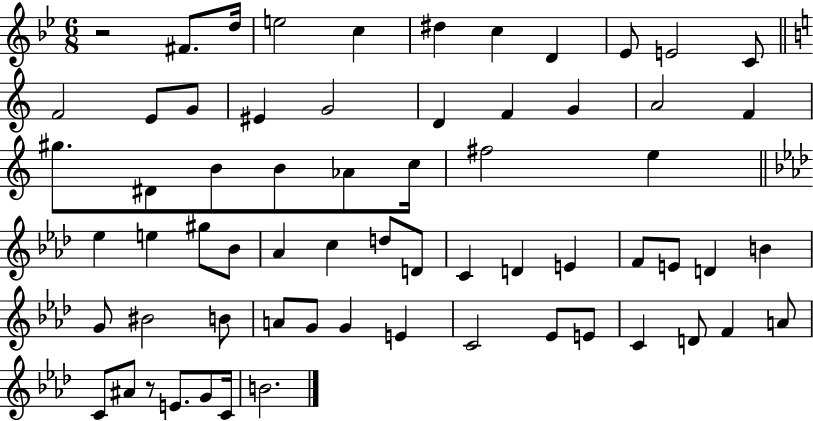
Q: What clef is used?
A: treble